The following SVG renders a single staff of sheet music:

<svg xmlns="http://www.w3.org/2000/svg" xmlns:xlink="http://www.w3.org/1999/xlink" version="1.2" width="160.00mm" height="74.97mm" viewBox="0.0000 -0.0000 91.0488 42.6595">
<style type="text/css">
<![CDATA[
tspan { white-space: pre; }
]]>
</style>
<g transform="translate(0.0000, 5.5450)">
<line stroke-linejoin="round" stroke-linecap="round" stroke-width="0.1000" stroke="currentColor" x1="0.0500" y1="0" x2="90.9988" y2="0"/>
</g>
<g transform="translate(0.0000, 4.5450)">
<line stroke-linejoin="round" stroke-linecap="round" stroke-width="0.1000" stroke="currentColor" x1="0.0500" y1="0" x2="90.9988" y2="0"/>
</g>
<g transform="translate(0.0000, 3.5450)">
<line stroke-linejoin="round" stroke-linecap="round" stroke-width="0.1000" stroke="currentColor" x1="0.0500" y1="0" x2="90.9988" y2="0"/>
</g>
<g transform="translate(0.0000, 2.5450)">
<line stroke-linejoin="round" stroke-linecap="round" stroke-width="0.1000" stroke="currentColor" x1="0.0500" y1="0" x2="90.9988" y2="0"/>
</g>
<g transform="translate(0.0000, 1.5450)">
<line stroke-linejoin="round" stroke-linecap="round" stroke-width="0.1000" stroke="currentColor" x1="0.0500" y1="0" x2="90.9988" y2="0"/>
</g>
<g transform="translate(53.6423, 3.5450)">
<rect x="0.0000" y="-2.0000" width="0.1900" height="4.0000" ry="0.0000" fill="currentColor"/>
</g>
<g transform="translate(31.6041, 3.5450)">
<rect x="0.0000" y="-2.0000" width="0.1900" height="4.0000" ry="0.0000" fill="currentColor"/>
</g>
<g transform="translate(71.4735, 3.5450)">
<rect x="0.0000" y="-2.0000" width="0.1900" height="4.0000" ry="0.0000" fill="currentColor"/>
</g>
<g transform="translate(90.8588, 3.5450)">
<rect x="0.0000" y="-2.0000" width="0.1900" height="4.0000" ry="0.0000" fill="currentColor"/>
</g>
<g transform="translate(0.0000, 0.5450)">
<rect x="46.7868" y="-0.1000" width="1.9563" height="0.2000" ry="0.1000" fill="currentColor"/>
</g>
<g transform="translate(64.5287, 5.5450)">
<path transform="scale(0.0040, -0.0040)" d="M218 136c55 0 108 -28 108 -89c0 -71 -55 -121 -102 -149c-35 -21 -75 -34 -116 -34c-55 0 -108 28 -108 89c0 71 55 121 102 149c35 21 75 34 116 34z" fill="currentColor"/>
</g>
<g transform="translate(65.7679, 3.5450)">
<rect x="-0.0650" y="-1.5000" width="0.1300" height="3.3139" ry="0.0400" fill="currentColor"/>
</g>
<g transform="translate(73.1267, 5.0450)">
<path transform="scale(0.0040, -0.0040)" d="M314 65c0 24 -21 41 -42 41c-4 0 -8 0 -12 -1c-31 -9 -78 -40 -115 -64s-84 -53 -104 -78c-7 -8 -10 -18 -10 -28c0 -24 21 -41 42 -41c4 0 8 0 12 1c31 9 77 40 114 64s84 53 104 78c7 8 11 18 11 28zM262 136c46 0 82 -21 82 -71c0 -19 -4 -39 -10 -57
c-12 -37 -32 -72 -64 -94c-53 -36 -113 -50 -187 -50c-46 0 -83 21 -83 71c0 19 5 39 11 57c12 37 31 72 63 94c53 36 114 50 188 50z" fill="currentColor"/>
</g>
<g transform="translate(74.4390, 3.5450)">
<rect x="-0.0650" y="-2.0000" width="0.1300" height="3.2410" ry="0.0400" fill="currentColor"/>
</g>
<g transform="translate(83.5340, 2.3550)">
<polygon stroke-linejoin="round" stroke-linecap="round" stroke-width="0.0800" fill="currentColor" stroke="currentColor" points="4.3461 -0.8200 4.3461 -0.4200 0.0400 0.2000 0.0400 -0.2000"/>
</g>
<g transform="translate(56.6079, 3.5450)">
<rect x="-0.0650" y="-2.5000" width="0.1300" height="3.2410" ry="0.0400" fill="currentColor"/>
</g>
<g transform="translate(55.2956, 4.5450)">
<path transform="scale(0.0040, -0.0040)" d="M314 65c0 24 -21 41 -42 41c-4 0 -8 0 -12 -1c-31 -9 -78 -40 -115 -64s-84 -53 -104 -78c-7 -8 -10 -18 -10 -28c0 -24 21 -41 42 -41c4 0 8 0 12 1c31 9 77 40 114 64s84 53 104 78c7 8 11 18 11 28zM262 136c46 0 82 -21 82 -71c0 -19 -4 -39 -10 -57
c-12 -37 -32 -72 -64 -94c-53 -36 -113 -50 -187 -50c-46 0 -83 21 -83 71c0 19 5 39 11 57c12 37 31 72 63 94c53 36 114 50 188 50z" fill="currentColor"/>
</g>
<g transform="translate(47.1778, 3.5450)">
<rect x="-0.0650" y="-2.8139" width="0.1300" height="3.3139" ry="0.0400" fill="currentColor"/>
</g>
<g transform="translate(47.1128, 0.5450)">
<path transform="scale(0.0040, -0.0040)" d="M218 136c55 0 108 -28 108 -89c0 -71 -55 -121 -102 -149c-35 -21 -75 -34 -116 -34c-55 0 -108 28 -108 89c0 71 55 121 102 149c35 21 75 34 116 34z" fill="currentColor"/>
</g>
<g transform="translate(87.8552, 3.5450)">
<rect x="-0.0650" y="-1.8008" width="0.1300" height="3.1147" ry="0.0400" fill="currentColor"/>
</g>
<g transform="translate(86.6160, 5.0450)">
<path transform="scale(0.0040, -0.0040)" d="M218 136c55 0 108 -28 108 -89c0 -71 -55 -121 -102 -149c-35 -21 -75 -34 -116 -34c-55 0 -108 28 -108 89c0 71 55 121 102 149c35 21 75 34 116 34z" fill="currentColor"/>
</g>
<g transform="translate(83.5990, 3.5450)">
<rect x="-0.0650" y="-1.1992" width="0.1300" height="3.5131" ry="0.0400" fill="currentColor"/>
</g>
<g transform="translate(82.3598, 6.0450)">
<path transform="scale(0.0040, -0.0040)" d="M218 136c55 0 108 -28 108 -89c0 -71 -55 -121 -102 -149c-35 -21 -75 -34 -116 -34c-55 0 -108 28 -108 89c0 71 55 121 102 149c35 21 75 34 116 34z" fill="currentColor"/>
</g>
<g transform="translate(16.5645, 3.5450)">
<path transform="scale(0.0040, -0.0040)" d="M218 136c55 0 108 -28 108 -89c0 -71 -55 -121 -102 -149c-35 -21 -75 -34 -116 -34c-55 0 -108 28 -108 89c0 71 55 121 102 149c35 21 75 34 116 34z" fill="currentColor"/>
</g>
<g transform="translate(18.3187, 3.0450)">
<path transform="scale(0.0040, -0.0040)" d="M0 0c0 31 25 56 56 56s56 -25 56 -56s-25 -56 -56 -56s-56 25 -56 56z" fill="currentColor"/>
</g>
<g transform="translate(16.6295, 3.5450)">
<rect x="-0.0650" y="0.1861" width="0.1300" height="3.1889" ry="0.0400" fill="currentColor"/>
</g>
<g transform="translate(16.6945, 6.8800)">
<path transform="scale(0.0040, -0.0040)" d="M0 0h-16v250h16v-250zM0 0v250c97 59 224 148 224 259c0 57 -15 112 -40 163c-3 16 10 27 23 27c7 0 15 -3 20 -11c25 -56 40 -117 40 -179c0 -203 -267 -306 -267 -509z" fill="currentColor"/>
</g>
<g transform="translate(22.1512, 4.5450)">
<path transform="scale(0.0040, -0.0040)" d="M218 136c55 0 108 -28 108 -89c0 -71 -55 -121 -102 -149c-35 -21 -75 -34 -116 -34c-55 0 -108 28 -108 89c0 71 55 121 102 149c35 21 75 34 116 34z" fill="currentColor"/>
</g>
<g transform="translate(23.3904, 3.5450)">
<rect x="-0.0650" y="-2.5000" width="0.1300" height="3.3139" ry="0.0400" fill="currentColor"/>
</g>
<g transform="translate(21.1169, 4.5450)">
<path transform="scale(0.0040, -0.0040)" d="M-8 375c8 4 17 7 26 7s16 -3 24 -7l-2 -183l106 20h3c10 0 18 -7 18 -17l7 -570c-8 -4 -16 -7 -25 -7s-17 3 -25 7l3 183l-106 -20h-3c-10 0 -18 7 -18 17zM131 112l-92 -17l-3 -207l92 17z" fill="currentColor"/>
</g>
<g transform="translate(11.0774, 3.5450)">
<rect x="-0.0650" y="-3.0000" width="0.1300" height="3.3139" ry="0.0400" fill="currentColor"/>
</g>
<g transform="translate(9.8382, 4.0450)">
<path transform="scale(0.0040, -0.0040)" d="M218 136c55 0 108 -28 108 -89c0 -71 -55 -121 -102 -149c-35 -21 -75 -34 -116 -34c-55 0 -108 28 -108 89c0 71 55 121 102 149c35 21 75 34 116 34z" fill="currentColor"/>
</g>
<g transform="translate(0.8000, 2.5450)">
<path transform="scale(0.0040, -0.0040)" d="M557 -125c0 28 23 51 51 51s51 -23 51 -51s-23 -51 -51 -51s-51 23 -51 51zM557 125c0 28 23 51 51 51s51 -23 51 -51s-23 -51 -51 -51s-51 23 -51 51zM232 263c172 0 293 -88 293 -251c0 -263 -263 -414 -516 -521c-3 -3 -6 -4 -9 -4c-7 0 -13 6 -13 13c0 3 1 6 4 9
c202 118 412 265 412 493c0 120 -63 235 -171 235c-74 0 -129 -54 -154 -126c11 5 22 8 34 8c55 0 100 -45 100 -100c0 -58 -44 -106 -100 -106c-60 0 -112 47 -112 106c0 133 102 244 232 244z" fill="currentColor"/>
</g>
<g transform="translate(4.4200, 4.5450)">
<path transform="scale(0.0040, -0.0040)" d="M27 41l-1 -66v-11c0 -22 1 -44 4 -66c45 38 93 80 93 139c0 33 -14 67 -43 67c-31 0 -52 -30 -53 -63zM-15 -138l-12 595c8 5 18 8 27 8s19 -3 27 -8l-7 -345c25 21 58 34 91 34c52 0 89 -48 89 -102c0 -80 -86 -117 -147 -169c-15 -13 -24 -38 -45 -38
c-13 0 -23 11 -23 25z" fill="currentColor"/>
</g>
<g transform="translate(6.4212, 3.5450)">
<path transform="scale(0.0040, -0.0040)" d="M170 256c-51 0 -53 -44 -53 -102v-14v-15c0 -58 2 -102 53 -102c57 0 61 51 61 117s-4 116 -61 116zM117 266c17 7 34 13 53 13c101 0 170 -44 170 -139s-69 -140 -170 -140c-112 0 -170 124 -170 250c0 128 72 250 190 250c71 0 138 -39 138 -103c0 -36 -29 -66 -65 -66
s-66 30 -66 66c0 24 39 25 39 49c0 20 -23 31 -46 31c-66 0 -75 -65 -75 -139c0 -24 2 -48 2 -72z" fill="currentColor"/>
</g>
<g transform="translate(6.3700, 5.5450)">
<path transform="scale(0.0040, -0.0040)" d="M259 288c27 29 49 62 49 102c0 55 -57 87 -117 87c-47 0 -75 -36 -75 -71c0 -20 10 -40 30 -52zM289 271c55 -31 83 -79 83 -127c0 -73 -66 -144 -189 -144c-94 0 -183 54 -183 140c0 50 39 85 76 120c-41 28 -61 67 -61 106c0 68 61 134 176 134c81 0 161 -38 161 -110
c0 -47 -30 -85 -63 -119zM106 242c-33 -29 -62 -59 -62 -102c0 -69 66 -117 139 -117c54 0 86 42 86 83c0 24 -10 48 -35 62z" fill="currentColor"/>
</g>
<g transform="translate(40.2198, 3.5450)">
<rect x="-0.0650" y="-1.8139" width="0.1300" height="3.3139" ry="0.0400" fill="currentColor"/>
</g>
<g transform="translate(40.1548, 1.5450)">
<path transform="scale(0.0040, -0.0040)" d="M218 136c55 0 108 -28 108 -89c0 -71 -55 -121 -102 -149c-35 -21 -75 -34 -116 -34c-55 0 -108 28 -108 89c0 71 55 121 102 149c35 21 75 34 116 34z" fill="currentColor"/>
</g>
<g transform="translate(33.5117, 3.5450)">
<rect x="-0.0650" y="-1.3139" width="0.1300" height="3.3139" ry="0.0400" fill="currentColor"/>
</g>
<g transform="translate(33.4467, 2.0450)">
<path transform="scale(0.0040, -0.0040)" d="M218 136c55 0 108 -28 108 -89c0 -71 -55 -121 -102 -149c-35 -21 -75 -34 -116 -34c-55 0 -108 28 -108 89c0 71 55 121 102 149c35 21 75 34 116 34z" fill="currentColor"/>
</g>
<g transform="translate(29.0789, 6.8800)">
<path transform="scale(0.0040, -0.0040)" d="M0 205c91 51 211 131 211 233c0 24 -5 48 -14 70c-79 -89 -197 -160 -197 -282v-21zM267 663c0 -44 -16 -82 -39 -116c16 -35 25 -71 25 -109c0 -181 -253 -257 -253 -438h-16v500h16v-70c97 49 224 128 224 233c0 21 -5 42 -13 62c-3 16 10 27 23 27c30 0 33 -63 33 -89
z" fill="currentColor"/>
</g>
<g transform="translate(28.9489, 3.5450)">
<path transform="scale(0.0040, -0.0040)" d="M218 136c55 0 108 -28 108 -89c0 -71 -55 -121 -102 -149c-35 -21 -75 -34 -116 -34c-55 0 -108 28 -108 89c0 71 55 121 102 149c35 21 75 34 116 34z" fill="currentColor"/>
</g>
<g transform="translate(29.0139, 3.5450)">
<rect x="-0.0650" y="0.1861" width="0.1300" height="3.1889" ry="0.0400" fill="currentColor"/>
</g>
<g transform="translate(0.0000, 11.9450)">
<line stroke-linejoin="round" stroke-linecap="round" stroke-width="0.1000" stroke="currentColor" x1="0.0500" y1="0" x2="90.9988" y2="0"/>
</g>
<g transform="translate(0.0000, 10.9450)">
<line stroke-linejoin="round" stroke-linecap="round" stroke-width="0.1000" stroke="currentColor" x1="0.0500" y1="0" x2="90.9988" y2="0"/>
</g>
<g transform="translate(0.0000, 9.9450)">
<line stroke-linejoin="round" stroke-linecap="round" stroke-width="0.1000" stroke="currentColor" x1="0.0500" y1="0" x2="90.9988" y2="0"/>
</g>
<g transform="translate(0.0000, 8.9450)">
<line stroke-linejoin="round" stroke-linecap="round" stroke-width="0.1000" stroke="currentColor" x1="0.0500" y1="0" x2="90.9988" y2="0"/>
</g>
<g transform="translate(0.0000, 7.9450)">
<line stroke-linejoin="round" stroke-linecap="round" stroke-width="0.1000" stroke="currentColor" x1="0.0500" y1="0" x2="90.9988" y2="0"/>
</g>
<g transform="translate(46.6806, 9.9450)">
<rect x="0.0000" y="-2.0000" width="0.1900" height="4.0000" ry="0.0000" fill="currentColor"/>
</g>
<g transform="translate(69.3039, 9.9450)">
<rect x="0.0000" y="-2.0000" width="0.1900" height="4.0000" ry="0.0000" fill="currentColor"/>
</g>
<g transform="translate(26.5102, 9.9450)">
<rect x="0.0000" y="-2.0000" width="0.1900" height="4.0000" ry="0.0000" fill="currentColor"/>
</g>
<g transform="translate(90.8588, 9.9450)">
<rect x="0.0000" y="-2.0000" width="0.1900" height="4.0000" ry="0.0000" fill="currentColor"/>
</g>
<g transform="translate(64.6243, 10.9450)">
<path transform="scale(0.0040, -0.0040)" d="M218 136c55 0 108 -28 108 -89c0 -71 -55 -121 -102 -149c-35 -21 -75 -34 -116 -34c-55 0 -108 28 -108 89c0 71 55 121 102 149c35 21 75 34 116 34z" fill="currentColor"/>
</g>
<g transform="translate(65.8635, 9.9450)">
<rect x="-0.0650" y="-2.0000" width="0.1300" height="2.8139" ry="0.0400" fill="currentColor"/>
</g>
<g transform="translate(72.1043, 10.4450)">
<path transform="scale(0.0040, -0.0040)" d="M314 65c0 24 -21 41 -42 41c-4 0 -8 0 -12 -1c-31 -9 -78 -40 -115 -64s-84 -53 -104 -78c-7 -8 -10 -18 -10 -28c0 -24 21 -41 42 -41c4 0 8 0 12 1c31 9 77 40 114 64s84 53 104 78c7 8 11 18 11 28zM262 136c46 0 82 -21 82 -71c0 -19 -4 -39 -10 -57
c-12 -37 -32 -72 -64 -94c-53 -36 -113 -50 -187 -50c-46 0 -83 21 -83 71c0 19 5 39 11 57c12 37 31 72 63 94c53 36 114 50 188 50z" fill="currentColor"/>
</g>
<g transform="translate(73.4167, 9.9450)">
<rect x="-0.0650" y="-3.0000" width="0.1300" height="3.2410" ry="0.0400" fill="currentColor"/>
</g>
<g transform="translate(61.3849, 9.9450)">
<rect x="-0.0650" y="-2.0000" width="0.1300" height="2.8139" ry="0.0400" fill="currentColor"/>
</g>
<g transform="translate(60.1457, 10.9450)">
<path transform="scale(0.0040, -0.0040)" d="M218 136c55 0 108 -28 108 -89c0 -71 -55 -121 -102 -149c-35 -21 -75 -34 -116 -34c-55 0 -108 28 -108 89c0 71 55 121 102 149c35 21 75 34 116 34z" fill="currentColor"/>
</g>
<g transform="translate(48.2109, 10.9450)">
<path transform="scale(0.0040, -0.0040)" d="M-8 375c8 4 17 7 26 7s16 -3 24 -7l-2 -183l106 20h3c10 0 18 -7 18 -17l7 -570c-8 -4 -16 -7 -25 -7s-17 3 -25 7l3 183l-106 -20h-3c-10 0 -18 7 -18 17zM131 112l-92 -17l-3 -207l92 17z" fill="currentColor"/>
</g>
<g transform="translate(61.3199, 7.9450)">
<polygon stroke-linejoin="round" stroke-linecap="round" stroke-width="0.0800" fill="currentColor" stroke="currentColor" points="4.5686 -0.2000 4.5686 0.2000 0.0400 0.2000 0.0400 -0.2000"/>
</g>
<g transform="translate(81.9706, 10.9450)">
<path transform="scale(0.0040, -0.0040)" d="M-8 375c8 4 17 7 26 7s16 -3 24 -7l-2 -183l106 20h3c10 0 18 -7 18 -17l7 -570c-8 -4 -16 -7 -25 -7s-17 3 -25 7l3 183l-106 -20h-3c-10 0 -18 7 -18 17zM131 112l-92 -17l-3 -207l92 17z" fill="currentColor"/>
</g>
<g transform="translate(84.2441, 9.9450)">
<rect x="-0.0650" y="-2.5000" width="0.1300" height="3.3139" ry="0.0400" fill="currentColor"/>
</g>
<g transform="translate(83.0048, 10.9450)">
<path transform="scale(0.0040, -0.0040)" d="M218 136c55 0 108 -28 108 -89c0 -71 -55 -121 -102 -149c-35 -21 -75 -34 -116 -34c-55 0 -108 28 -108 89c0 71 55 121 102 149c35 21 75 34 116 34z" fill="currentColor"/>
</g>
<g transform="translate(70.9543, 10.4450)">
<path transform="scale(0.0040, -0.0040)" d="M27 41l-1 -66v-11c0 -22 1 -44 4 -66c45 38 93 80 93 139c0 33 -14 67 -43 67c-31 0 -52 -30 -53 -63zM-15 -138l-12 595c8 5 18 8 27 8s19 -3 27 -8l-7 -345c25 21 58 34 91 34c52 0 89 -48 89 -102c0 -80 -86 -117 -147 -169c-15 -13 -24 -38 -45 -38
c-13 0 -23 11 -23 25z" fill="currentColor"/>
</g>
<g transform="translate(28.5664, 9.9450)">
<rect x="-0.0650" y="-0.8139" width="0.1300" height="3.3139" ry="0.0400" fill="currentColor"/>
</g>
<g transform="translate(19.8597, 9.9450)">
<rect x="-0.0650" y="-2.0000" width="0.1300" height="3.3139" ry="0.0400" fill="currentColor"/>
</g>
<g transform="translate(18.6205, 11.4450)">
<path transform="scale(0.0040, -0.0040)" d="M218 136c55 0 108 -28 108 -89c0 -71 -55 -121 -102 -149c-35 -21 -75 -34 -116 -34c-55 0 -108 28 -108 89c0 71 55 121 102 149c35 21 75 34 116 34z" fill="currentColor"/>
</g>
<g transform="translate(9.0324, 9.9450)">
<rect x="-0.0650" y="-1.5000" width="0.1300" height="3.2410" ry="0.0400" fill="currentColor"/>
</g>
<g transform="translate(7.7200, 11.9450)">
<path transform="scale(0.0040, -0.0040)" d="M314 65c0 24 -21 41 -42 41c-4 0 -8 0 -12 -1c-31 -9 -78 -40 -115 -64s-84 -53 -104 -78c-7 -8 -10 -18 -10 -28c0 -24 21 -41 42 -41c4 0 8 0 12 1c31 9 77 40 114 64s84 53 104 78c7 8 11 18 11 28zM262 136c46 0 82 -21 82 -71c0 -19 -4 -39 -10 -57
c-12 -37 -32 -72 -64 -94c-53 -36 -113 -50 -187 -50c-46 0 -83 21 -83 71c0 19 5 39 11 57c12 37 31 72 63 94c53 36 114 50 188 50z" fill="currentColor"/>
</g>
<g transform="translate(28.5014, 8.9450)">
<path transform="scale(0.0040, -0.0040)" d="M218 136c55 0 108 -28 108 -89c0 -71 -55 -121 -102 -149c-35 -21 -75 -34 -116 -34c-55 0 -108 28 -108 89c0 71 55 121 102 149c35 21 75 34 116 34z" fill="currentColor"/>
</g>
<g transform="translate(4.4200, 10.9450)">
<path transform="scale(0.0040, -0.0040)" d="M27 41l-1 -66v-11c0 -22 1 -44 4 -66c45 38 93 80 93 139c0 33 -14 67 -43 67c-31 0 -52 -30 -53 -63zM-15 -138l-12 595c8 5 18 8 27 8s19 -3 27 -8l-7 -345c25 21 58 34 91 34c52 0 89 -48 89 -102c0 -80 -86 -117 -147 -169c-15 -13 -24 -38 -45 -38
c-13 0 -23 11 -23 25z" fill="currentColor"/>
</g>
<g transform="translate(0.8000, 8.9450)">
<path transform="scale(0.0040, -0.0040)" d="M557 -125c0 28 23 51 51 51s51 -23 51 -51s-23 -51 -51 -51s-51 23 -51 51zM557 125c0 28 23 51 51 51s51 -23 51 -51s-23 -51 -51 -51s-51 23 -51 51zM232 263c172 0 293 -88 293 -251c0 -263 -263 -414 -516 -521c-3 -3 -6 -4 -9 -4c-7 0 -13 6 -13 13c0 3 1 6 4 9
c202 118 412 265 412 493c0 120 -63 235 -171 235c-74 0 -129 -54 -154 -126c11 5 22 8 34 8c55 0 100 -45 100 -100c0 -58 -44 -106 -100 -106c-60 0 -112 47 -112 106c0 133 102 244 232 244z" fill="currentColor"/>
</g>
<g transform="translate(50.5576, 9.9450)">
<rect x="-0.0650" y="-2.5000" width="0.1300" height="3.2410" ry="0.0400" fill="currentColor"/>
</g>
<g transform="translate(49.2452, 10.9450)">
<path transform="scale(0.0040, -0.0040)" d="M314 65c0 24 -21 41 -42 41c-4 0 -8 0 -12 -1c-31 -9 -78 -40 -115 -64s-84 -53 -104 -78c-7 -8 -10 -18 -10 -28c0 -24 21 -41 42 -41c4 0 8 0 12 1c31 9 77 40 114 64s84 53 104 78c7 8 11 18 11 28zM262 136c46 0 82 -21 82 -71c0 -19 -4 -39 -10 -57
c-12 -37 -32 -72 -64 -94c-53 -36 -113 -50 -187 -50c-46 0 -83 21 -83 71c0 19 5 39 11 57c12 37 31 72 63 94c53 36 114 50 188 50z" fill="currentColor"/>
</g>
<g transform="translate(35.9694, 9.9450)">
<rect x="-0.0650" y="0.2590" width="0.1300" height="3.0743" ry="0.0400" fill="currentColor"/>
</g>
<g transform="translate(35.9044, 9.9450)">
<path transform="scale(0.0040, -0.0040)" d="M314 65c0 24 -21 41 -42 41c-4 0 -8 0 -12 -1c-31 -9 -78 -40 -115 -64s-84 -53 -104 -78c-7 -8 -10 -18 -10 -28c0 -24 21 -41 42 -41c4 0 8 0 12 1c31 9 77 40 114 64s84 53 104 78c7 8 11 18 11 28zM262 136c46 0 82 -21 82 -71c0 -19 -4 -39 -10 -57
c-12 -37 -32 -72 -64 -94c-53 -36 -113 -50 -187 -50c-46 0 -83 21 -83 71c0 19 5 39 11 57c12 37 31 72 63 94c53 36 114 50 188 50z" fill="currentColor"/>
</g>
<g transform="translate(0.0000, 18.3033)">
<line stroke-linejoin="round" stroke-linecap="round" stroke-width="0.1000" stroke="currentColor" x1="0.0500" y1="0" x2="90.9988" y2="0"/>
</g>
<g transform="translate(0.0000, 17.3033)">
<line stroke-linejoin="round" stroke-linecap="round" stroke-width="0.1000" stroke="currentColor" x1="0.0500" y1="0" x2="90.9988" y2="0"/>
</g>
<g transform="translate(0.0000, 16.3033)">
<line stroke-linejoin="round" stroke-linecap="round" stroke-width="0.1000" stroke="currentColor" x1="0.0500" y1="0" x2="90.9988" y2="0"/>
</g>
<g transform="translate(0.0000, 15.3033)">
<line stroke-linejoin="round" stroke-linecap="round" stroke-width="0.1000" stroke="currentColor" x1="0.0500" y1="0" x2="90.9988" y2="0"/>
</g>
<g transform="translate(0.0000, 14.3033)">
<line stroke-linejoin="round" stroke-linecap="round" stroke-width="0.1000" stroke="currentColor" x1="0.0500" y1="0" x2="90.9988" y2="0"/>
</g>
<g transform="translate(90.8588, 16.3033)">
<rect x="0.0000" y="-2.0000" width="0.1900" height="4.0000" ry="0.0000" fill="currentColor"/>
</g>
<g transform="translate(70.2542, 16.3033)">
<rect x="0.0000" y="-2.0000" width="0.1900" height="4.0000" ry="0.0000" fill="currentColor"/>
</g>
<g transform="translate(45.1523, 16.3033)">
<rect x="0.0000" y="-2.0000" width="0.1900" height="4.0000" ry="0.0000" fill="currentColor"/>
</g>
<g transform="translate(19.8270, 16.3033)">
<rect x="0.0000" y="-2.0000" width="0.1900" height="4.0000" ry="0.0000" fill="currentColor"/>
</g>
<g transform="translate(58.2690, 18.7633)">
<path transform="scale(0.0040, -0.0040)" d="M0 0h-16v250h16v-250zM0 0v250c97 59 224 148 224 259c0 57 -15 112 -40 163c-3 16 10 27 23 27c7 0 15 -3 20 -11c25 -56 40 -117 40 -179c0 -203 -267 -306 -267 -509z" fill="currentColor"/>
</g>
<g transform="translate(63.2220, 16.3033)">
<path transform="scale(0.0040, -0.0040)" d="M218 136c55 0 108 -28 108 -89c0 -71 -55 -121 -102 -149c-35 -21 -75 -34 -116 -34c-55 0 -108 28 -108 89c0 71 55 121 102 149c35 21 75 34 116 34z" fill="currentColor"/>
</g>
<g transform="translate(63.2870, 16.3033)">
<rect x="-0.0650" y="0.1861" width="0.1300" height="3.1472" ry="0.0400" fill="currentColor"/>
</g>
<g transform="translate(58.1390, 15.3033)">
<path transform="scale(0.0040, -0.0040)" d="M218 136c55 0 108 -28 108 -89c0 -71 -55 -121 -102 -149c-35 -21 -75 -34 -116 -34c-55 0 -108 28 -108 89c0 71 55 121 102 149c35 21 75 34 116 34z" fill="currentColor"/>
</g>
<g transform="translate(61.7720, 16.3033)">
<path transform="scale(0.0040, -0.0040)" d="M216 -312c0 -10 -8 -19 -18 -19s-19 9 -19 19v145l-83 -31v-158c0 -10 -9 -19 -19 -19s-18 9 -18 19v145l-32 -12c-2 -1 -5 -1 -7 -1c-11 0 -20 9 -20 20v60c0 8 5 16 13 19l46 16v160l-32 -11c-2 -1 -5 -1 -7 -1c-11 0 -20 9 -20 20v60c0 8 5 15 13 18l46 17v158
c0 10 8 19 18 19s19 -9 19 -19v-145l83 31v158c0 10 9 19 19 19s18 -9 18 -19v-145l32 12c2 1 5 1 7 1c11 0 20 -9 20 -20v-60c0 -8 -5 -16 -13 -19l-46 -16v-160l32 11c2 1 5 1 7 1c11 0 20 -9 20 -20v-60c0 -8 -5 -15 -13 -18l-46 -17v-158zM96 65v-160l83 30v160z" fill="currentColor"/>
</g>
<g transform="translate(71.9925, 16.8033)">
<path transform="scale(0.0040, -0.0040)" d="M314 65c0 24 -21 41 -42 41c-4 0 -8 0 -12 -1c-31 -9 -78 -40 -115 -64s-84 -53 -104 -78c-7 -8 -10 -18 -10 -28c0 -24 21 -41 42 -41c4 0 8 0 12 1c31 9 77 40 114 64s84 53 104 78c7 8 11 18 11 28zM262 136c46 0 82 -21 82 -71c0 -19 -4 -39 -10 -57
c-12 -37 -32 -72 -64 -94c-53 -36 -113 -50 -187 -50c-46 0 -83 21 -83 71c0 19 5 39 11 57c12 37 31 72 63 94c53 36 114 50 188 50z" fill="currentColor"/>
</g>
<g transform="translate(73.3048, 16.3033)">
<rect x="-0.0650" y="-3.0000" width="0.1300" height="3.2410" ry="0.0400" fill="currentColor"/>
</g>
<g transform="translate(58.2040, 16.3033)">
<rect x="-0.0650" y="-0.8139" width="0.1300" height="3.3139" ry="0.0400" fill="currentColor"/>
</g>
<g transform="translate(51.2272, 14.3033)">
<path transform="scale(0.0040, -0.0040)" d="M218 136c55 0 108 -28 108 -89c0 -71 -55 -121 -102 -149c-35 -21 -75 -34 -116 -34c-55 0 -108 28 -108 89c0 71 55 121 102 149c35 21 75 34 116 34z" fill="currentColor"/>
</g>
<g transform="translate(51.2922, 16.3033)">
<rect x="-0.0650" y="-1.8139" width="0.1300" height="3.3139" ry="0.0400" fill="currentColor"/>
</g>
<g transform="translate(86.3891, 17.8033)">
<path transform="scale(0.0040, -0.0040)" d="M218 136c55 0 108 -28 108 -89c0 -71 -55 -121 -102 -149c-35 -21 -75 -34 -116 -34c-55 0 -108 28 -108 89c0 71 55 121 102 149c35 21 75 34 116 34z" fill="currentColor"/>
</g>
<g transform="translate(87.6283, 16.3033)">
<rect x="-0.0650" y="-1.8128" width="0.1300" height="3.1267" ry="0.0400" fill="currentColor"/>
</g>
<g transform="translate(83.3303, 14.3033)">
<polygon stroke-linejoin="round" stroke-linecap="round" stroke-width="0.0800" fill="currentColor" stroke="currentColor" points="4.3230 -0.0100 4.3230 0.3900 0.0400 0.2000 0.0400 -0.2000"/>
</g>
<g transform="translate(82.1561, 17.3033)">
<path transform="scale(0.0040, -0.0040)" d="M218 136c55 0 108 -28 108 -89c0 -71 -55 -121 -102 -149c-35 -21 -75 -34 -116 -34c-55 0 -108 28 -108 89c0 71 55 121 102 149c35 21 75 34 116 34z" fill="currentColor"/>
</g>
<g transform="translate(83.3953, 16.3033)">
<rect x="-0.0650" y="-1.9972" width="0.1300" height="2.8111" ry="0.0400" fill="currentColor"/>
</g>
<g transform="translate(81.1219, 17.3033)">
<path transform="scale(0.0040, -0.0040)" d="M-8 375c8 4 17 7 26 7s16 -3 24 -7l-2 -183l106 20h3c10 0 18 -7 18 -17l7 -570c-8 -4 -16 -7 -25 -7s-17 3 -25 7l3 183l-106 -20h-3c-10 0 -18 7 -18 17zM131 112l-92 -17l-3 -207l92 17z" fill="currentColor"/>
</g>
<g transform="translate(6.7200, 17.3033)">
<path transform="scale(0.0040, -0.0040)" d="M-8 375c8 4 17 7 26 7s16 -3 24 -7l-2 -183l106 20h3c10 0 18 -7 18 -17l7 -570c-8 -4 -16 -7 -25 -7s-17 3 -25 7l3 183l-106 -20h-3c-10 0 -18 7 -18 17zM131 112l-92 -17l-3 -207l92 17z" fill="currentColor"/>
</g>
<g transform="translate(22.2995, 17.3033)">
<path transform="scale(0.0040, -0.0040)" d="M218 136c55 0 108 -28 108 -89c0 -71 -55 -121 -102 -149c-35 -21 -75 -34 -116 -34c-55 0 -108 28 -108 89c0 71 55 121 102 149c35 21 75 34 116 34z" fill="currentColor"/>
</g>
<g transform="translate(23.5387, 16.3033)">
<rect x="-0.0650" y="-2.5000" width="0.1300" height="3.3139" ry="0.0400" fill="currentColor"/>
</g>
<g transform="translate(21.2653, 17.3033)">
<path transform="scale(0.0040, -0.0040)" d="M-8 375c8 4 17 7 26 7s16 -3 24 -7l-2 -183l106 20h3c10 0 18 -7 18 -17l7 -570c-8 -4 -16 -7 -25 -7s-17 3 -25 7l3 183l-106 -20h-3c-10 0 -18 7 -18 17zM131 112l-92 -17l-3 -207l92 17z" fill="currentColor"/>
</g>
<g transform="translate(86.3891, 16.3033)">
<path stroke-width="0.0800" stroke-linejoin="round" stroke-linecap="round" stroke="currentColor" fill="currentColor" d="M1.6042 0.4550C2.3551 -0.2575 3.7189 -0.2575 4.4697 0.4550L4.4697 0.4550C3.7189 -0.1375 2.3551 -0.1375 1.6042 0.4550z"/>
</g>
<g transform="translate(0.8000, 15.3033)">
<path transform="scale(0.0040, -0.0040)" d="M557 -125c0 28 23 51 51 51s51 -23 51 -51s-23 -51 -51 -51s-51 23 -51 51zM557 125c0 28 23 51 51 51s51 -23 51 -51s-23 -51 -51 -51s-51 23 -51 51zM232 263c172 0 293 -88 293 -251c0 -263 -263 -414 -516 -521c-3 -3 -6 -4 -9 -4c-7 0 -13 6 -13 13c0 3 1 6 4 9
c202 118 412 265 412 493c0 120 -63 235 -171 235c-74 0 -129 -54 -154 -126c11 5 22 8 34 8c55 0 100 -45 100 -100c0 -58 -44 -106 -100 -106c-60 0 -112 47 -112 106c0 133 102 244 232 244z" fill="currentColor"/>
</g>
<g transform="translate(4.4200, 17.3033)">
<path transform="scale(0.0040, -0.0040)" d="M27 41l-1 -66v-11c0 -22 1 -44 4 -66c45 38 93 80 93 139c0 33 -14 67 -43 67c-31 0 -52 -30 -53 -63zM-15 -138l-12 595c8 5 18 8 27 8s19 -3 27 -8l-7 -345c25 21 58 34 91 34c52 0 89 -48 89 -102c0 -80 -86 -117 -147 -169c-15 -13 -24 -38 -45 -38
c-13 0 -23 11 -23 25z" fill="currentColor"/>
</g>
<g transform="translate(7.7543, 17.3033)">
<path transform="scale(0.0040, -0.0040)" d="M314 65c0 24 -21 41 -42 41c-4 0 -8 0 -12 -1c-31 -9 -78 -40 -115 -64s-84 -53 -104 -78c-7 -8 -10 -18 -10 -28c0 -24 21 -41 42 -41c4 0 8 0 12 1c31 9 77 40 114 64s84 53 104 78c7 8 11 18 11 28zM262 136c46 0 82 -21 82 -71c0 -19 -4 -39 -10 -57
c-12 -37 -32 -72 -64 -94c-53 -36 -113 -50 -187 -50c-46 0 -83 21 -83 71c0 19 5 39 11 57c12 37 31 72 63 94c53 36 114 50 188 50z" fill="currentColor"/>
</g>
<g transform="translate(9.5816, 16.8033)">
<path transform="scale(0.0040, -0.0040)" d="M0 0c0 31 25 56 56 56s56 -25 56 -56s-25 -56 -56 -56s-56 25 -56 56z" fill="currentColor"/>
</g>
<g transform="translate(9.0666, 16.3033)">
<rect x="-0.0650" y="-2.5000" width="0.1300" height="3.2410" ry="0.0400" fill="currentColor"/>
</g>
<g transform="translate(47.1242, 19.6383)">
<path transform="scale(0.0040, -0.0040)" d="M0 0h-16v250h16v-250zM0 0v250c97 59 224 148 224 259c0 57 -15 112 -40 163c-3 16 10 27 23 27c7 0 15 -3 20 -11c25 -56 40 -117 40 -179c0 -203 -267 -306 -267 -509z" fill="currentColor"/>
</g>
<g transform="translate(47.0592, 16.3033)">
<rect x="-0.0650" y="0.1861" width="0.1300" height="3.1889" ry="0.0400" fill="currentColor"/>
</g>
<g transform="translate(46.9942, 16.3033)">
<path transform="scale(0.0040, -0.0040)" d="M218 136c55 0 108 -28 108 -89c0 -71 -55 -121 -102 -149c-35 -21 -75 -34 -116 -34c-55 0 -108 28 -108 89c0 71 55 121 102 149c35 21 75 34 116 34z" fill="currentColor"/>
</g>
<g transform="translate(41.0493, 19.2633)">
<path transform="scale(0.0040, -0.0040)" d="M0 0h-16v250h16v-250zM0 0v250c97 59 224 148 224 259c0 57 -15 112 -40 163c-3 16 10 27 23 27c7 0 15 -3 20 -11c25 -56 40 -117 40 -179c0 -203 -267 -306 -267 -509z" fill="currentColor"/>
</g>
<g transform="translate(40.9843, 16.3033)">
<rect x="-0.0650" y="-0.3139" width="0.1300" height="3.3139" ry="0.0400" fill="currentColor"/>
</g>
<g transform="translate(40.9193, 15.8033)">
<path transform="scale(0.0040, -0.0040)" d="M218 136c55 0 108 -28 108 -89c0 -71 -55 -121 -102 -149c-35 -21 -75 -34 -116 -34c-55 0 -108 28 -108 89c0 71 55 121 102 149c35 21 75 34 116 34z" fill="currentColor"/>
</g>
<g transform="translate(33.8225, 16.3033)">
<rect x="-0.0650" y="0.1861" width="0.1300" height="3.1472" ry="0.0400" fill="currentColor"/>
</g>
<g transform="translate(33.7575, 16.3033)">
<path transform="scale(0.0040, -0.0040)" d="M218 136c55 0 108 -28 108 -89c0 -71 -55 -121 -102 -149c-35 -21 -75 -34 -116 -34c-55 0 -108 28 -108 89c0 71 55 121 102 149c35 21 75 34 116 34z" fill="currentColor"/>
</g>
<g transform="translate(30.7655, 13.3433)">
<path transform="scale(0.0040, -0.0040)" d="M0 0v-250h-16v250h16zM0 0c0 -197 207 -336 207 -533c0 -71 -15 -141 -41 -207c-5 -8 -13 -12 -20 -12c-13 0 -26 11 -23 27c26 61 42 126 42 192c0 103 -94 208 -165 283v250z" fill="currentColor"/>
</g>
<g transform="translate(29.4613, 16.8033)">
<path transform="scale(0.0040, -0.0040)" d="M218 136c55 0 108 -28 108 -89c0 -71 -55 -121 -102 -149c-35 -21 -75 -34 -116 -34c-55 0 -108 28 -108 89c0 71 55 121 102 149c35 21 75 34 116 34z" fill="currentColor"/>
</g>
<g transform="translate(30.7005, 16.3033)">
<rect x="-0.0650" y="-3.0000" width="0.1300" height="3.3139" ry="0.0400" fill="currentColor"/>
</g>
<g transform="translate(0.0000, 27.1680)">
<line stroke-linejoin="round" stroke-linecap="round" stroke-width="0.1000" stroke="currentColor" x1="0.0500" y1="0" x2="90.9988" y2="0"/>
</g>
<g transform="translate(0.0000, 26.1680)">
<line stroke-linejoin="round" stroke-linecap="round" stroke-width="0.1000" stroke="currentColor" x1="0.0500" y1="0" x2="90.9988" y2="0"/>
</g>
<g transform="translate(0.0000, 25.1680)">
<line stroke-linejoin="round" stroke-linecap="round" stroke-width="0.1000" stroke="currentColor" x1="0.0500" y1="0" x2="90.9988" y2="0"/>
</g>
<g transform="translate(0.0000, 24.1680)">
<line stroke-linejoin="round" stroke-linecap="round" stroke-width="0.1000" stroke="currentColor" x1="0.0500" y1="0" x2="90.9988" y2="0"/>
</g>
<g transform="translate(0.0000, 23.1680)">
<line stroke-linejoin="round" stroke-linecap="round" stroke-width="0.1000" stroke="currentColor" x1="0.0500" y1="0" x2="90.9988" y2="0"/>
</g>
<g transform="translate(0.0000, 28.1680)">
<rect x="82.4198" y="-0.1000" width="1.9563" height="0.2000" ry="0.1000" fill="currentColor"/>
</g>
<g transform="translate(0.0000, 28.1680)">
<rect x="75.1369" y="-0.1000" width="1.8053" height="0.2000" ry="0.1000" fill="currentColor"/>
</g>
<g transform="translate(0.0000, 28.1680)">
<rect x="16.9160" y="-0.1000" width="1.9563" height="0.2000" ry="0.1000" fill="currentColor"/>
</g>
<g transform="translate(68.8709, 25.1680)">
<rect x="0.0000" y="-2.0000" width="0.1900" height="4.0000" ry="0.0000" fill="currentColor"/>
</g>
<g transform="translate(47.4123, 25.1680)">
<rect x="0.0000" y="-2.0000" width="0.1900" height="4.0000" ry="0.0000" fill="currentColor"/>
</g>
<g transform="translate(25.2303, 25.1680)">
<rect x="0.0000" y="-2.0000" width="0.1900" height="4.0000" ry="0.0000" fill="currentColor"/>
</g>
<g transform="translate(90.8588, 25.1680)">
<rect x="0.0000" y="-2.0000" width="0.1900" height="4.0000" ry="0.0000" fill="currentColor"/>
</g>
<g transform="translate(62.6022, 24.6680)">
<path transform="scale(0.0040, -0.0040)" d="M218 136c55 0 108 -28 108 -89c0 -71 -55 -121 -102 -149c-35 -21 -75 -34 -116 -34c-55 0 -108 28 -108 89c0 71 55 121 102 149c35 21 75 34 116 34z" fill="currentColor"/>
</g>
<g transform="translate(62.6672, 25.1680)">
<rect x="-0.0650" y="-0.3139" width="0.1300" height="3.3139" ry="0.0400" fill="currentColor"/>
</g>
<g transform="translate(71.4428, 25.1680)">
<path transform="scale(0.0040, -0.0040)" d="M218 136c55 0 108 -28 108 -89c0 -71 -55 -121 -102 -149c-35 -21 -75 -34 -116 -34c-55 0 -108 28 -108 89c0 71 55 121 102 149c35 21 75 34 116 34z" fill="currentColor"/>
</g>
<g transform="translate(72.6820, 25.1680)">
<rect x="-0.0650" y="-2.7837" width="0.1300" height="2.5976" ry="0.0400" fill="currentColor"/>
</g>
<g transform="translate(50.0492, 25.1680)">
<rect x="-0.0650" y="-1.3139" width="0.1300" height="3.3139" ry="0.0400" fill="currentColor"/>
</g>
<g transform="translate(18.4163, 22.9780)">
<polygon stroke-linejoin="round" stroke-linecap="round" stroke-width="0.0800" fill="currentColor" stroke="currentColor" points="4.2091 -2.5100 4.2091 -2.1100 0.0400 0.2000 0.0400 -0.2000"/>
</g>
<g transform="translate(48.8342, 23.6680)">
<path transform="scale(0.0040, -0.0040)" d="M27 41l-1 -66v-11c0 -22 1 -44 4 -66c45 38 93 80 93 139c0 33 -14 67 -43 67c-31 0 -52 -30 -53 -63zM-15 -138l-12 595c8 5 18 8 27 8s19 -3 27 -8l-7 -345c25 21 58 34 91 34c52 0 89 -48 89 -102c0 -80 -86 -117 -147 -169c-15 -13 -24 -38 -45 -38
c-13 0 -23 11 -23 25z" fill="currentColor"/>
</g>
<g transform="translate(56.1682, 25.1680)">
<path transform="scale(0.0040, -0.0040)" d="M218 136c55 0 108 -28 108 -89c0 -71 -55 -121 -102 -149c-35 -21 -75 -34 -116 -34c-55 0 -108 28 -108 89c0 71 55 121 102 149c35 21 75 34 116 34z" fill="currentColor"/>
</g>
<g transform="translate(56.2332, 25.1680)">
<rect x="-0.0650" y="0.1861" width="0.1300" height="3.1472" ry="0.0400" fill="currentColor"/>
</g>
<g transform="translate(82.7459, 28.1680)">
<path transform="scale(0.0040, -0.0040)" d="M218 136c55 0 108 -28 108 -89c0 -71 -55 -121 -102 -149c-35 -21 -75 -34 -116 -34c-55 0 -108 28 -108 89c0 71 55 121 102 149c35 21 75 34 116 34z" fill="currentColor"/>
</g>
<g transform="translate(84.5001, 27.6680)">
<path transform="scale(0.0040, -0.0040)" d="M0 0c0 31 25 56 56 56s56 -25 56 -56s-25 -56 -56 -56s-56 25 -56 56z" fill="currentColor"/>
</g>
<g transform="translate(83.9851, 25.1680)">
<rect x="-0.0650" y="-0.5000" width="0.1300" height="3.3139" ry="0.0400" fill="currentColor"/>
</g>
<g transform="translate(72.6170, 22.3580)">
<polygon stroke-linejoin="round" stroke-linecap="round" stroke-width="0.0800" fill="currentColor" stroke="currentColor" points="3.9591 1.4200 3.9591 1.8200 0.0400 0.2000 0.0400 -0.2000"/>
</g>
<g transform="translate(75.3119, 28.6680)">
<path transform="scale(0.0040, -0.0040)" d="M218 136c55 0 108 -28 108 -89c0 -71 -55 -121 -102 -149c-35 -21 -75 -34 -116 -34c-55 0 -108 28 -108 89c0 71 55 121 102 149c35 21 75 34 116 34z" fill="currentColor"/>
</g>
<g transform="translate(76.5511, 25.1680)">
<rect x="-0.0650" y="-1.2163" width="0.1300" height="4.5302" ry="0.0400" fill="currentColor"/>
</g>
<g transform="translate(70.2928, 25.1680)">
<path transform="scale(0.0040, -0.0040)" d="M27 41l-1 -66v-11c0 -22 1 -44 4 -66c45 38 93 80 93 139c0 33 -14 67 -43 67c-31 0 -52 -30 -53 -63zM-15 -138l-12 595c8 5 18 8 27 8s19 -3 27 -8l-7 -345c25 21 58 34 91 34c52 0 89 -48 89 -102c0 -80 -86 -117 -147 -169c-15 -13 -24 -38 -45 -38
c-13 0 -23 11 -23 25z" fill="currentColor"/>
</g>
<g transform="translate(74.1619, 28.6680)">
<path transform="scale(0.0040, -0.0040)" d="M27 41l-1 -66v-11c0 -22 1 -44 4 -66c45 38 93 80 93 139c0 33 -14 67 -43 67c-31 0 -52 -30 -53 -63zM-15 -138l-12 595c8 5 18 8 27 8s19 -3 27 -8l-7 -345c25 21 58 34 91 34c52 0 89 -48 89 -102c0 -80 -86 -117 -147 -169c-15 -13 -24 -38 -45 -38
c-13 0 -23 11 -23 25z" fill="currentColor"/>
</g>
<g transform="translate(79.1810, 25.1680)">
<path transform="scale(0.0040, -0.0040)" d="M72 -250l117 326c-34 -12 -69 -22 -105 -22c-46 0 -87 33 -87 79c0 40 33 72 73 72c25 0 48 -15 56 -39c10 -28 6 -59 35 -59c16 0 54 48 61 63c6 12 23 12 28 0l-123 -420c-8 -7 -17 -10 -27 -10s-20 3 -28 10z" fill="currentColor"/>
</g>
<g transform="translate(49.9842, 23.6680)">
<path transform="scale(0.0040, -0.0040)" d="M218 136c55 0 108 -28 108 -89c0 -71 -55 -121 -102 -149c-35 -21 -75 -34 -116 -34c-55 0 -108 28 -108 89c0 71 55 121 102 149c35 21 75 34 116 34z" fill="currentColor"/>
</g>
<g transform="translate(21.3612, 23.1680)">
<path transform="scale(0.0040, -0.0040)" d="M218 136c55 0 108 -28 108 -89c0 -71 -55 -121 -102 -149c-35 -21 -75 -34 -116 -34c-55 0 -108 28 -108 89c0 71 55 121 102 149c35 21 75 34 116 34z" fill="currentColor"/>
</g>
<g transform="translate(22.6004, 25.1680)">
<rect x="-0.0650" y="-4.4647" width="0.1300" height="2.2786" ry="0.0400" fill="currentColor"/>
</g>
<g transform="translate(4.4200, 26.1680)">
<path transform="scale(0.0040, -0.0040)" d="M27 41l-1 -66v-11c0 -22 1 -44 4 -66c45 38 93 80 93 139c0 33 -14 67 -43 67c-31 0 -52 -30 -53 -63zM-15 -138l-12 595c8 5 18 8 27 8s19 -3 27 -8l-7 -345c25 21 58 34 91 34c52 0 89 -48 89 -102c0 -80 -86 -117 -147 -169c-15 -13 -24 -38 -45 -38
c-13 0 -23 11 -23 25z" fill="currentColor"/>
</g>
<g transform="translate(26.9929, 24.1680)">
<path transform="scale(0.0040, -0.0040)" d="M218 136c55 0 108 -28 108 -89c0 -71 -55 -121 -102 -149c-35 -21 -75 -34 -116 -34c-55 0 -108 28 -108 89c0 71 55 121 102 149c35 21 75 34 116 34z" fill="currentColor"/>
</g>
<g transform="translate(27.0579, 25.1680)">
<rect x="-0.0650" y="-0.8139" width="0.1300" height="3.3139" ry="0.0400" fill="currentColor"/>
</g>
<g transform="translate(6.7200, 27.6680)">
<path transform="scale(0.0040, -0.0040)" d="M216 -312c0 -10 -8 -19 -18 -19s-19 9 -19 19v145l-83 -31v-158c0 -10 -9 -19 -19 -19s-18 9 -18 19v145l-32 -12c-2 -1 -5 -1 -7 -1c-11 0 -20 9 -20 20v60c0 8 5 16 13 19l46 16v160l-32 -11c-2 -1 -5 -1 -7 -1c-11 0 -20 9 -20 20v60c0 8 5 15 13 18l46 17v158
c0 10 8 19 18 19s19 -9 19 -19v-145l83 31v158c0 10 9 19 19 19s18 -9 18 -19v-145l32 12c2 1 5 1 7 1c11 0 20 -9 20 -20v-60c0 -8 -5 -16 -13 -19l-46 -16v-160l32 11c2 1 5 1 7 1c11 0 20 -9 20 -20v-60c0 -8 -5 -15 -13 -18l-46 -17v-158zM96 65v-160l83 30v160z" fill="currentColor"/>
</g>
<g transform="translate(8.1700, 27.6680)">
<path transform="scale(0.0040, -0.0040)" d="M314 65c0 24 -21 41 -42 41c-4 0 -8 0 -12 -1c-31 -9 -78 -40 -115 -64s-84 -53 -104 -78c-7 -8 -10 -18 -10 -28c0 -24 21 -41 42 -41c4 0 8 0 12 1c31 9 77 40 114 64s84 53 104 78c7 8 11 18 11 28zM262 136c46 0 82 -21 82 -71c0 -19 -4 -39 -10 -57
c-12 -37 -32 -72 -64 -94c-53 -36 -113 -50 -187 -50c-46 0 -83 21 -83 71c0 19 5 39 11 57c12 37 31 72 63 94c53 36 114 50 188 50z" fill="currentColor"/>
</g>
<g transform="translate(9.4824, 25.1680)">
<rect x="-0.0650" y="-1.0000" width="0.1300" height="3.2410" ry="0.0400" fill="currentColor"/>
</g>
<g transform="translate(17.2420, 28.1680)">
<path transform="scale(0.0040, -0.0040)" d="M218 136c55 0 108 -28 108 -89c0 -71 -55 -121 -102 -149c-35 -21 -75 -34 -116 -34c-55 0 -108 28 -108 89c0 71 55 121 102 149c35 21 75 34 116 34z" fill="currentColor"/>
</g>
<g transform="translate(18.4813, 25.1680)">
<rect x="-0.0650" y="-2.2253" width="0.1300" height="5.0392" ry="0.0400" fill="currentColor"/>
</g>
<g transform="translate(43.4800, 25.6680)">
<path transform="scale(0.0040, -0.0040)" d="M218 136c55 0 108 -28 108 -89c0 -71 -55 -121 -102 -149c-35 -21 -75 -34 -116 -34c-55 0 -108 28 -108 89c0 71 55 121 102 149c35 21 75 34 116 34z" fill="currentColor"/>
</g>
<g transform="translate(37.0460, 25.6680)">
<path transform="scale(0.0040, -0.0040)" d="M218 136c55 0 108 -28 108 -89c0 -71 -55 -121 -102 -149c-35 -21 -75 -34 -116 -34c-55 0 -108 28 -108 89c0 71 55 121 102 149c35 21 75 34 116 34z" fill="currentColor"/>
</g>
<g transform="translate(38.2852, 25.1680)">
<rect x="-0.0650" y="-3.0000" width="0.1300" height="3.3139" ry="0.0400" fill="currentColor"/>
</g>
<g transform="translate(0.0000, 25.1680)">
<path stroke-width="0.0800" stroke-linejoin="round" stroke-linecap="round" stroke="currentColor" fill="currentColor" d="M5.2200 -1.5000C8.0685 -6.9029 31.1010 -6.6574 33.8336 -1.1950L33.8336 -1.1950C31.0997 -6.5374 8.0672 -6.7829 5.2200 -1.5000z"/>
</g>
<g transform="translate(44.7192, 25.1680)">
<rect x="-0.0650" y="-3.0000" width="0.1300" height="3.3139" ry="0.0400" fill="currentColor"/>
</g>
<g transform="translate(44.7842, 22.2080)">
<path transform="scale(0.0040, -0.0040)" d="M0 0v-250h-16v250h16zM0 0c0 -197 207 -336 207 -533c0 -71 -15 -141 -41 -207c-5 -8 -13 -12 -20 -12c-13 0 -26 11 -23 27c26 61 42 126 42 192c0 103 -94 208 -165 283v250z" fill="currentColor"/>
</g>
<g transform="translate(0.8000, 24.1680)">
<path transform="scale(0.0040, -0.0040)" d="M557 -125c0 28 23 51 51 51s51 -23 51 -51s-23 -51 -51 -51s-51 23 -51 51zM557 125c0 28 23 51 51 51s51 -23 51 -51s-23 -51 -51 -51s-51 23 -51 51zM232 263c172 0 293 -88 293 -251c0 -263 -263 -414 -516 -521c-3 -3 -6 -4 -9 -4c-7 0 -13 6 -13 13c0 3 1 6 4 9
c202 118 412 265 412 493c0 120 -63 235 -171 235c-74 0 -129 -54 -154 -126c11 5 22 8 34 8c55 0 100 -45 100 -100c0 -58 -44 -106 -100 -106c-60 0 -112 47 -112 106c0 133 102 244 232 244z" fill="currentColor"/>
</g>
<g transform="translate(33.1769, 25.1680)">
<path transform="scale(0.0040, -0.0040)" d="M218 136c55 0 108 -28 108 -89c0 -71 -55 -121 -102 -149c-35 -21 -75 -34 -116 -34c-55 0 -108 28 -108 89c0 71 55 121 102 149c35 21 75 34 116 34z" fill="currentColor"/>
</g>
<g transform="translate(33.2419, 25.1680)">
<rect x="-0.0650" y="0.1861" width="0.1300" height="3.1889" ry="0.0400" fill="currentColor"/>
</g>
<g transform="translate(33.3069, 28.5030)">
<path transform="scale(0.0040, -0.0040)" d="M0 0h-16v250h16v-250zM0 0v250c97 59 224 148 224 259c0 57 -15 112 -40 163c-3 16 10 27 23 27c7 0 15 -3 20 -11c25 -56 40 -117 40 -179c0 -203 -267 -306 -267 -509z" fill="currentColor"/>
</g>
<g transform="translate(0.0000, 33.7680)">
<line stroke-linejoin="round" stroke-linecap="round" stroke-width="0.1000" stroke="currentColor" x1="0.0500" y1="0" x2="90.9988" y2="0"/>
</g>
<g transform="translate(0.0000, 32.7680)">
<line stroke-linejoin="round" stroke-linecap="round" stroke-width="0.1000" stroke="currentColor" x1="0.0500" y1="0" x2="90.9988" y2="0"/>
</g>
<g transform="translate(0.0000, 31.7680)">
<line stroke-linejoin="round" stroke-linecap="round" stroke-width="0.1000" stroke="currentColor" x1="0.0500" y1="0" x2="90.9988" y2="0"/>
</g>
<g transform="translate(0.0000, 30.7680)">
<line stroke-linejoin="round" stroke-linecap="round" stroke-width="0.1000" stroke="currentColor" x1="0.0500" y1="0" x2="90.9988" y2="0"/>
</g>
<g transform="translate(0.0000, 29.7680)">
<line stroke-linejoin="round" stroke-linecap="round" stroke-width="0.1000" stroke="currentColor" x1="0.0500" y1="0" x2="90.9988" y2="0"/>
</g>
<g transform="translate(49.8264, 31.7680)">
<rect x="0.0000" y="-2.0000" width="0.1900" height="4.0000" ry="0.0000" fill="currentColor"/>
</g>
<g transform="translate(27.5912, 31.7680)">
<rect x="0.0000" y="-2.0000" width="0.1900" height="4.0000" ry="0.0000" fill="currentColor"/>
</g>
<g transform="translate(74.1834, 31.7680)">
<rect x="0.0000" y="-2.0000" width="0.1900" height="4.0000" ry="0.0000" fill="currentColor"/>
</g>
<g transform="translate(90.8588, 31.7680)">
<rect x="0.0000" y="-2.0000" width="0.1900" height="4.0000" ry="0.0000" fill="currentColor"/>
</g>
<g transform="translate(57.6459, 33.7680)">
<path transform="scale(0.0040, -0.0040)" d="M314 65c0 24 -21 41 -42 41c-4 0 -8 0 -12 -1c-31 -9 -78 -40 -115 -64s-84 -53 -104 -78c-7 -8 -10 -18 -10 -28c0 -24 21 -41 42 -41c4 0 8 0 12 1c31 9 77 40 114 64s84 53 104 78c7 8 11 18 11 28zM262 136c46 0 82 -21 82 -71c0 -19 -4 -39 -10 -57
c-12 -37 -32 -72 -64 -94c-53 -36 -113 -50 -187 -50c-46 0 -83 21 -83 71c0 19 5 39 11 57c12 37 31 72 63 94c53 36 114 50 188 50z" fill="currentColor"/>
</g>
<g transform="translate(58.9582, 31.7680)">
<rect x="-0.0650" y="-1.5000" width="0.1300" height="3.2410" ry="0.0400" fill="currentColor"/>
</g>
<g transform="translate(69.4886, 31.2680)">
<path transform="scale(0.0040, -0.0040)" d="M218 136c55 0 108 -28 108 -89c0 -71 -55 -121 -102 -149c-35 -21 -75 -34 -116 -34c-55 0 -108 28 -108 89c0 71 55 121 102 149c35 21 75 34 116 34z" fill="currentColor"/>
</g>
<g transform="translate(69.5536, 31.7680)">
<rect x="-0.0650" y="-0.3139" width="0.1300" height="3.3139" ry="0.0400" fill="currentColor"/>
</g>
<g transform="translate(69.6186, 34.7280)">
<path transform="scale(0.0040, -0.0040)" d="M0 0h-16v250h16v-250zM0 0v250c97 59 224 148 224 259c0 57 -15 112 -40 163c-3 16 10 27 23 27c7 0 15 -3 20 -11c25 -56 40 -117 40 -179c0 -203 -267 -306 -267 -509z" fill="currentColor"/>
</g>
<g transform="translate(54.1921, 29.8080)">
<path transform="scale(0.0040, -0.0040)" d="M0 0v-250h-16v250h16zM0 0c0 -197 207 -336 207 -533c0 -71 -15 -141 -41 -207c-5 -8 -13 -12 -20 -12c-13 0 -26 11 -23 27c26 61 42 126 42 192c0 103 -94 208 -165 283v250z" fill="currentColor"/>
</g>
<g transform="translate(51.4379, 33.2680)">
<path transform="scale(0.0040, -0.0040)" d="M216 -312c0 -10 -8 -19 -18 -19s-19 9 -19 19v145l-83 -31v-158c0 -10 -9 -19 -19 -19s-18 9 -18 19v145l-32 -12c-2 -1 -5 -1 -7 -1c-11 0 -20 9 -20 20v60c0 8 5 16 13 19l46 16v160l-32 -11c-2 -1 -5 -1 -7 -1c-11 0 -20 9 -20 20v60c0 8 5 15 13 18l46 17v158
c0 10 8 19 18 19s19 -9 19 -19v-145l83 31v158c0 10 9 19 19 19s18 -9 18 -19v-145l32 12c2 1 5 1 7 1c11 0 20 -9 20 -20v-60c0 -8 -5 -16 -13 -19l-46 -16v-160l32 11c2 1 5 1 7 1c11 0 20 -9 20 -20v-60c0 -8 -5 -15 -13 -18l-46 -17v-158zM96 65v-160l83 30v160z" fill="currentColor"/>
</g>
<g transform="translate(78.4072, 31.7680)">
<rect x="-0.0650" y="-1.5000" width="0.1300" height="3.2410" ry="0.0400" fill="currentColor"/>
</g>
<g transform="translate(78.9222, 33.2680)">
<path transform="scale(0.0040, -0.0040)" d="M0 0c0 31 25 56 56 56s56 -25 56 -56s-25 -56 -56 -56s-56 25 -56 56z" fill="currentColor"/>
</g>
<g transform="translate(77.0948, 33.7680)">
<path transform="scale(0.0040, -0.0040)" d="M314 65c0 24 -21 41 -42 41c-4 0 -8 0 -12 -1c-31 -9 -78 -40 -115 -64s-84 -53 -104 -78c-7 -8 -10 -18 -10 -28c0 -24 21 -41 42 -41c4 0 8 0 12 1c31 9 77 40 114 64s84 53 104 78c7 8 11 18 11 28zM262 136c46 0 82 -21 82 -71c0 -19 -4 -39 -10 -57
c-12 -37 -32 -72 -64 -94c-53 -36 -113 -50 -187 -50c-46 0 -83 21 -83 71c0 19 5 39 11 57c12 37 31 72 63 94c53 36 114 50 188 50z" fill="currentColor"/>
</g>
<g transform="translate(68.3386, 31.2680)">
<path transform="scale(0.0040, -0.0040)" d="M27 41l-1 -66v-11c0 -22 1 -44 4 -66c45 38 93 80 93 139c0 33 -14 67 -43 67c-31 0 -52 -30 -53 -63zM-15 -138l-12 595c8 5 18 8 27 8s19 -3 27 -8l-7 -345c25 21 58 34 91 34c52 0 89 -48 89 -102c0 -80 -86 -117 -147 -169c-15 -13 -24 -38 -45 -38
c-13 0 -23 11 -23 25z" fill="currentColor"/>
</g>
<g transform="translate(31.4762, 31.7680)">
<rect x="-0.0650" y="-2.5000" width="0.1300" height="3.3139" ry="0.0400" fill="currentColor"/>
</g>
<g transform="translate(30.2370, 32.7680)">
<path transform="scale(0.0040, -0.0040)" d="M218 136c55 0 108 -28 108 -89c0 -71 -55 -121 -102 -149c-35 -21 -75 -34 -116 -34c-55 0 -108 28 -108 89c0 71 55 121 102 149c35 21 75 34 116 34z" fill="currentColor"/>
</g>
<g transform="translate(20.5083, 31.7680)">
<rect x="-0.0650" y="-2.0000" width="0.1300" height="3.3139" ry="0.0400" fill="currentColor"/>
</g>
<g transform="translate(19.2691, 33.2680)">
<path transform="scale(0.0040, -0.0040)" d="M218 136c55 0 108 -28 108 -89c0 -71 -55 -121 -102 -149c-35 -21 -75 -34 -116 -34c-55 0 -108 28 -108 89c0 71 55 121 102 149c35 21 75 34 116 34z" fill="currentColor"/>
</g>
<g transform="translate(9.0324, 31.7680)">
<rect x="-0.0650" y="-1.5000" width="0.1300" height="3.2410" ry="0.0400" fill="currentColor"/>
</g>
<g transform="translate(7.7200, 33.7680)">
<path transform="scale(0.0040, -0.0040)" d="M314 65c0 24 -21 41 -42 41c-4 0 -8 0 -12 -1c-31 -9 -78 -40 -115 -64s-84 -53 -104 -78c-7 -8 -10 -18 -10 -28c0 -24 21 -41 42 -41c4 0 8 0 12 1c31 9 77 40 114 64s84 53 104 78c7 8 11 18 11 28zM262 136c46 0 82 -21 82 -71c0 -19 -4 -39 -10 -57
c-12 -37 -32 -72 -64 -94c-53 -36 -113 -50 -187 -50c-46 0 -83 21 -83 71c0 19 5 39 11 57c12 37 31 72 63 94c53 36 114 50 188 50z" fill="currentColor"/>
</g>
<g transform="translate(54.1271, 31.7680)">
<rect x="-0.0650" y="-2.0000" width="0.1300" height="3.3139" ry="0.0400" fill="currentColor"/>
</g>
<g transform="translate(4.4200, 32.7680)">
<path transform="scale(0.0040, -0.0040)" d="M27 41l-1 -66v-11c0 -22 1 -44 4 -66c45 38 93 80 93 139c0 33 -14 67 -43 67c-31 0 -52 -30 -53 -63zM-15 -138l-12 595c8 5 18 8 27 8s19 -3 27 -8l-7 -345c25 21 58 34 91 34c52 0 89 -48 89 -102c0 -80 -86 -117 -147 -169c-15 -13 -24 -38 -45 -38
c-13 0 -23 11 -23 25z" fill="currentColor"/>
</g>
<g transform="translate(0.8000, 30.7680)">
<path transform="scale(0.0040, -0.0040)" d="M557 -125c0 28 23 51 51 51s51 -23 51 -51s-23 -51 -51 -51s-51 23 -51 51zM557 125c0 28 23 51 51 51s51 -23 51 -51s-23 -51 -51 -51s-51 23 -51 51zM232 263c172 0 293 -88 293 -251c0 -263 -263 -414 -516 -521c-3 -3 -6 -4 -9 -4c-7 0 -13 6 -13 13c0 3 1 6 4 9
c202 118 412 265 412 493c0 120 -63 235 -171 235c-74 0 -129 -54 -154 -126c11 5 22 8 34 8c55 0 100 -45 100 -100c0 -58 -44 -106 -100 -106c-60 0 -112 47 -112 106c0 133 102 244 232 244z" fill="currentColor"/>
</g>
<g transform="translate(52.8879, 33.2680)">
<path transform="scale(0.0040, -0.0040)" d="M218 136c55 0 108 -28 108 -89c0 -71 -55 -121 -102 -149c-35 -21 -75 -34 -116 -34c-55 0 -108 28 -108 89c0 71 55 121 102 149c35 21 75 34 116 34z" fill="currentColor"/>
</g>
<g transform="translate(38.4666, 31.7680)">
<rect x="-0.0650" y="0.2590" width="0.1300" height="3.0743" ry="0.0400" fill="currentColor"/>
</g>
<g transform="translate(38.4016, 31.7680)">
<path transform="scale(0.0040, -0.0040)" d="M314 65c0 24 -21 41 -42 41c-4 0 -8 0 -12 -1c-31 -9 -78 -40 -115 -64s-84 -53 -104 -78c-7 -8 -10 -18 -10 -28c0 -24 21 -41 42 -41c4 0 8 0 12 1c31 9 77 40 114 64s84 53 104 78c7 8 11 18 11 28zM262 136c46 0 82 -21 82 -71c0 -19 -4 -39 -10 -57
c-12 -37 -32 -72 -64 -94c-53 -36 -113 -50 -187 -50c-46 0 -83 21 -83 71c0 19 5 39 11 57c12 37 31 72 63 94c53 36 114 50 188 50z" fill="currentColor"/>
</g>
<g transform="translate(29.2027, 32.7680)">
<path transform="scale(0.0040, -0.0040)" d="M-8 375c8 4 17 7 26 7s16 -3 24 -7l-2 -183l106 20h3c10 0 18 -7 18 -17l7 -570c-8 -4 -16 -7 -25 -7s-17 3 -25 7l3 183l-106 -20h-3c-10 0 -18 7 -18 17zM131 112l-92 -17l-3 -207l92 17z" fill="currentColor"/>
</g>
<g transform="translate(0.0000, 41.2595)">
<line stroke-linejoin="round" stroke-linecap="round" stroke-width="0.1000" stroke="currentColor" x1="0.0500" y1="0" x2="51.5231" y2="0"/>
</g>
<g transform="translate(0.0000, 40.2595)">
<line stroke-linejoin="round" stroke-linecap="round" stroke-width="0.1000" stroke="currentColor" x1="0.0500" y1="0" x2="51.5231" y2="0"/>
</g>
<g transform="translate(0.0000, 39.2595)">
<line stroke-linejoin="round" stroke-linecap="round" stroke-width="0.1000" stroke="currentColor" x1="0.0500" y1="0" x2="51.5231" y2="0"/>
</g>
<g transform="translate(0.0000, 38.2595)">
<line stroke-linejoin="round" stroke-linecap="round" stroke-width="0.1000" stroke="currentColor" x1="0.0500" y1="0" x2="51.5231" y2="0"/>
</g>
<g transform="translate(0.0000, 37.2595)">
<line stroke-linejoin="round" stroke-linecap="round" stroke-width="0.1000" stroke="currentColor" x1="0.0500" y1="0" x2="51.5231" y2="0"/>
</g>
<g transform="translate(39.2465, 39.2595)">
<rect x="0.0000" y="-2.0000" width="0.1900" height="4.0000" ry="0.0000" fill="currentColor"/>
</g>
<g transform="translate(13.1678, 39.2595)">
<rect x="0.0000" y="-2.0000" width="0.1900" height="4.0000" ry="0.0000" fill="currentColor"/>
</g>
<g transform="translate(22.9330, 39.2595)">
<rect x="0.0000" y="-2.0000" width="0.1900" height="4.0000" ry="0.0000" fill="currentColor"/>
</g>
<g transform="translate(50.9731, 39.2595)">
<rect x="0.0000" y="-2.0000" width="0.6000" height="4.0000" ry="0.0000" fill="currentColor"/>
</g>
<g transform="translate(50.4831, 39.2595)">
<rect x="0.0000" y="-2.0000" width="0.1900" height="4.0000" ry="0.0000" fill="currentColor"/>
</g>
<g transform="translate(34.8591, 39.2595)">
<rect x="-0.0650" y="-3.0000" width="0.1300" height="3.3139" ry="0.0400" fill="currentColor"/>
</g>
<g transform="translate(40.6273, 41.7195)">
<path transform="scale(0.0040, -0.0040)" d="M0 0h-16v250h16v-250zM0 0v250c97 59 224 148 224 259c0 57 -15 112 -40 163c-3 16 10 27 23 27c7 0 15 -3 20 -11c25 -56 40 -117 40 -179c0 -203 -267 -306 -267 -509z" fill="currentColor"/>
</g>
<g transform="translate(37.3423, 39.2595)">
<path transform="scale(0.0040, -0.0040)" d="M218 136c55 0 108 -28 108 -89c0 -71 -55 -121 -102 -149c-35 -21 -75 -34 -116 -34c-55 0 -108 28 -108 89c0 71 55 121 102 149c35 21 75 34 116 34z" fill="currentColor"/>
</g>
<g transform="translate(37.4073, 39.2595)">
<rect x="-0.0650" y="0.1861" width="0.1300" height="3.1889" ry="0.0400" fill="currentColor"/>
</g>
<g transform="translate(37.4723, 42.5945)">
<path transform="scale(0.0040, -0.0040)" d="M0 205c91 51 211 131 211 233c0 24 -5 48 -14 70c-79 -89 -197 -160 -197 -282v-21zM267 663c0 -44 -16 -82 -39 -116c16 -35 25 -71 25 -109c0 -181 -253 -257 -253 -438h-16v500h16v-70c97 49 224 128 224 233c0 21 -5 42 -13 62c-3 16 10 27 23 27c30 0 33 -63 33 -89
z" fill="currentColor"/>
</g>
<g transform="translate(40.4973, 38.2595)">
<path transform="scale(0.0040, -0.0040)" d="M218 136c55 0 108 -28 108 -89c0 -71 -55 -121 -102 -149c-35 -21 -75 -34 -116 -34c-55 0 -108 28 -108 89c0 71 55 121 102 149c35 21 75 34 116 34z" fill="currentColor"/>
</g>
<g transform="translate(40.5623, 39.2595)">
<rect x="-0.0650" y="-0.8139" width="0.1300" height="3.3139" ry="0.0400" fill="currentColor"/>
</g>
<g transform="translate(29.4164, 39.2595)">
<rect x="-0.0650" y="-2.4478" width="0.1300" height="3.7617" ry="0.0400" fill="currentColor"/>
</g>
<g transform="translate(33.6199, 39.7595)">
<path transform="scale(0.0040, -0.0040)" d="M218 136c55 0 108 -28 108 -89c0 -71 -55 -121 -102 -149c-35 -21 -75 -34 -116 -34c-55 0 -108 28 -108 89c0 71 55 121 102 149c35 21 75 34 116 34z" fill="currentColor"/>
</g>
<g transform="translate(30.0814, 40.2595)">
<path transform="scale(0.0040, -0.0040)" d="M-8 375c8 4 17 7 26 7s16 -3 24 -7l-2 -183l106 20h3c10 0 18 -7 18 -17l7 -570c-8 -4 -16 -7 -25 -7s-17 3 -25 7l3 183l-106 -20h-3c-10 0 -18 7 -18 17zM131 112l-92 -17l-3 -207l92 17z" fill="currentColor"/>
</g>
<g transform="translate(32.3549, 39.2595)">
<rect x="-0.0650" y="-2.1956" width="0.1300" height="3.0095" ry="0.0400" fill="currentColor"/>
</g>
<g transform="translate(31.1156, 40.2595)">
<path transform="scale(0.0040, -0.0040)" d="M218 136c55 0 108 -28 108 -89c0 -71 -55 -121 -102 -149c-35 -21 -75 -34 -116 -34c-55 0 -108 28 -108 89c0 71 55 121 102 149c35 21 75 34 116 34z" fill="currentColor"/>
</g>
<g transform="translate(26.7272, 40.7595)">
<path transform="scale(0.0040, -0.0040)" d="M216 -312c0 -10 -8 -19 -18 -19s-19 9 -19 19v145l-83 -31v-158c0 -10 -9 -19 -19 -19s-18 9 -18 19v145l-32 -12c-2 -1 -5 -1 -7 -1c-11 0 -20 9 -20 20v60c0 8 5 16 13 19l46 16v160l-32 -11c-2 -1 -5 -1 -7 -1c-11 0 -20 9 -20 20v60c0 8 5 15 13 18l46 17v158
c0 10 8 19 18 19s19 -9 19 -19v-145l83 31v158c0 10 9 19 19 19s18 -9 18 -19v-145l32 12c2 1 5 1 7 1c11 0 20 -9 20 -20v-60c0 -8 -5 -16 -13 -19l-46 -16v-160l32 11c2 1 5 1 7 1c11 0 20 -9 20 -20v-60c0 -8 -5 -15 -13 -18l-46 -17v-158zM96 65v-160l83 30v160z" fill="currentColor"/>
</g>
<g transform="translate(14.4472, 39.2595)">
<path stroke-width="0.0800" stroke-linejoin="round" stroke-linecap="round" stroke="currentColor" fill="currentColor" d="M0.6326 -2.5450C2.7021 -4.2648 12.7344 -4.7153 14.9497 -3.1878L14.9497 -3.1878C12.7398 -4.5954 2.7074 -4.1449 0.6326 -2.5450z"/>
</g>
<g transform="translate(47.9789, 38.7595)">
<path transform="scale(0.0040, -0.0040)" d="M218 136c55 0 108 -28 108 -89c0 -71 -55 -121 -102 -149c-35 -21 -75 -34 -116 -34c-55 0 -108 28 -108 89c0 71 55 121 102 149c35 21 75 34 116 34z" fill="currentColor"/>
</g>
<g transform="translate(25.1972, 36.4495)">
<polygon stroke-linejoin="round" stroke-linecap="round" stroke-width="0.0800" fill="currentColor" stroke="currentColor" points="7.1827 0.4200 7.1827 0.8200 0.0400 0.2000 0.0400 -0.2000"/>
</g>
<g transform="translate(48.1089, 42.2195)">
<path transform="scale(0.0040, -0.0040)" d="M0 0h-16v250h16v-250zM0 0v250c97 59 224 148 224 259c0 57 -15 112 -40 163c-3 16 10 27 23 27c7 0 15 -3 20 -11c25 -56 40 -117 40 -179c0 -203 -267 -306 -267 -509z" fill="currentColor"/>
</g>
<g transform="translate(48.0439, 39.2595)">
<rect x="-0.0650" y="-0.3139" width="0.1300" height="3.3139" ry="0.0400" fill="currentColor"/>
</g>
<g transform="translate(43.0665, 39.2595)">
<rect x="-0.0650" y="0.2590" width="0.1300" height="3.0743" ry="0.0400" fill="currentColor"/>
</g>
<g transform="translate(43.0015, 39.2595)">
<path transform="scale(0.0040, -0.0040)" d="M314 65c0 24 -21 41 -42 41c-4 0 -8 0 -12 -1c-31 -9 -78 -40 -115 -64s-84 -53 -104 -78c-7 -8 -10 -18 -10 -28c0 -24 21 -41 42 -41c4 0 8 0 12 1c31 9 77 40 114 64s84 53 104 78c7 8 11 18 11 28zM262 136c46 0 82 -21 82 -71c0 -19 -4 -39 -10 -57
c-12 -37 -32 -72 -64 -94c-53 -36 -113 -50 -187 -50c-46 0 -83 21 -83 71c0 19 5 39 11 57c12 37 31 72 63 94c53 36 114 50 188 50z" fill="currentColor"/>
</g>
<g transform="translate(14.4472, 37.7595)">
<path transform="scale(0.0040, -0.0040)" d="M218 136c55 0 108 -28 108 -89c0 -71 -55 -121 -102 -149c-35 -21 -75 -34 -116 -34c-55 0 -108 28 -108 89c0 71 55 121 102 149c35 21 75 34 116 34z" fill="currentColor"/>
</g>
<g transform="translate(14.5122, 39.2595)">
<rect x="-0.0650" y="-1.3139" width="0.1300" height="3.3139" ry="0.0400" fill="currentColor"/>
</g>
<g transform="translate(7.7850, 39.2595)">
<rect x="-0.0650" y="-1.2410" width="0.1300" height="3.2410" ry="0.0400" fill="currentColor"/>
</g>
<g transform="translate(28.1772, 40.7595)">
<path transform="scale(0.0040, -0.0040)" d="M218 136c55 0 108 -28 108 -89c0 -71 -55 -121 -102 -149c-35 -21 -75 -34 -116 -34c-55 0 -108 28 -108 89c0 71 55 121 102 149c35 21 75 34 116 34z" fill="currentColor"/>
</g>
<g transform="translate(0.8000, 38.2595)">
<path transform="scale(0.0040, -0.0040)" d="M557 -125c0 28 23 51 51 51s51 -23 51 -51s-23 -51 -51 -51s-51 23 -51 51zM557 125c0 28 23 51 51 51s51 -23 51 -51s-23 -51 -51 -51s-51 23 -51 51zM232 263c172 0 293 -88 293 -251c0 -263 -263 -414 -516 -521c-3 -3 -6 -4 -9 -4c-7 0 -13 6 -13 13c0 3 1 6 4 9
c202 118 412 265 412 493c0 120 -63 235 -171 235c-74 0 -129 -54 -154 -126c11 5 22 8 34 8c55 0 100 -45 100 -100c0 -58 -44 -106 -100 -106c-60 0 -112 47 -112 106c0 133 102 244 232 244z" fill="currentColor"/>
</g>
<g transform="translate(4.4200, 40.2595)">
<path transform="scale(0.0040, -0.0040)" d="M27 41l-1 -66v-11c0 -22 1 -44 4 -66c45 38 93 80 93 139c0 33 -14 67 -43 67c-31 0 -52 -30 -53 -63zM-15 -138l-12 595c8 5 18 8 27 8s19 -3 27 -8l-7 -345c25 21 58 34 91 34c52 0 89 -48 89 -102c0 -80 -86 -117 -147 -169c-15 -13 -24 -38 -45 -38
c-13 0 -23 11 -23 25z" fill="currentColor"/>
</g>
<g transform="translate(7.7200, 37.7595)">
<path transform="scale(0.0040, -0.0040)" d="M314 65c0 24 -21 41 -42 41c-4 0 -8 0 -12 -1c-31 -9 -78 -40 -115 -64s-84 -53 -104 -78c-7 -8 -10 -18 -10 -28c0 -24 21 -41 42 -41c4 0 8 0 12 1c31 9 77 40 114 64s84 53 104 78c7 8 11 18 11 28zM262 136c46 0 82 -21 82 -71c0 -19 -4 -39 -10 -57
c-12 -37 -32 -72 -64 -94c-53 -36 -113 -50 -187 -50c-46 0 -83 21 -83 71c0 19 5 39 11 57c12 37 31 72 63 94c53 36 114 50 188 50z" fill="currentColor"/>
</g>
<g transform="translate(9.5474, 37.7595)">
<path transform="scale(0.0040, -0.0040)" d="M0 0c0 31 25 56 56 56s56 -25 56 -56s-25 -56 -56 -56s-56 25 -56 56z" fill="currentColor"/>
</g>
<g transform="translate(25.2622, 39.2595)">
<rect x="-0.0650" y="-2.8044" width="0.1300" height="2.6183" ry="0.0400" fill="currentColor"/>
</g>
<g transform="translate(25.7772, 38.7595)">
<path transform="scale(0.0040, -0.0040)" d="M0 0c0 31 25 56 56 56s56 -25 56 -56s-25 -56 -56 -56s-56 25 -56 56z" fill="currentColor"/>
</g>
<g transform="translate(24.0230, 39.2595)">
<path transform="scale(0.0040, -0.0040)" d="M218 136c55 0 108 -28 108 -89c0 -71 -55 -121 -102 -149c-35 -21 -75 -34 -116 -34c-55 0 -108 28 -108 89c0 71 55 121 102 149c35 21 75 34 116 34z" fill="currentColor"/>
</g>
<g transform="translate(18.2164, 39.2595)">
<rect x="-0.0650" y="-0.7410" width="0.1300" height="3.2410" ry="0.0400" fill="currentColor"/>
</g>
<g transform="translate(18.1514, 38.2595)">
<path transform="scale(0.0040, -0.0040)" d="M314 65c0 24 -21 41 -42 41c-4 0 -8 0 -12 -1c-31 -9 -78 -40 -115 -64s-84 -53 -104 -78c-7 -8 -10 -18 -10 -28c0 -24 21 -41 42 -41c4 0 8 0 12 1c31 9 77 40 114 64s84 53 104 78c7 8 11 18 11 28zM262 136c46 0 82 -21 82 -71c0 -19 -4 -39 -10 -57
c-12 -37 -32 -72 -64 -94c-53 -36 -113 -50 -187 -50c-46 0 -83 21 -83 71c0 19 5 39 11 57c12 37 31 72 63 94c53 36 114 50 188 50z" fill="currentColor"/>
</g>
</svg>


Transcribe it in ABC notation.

X:1
T:
M:6/8
L:1/8
K:F clef=bass
C,2 D,3/2 =B,,2 D,/2 | G,2 A,2 C2 | B,,4 G,,2 | A,,4 F,, A,, |
G,,4 A,,2 | F,2 D,4 | =B,,4 =B,, =B,, | _C,4 =B,,2 |
=B,,6 | =B,,2 C, D,2 E, | D, A,2 F, ^D,2 | C,4 =B,, (A,, |
^F,,4 E,, A, | F,2 D,) C,2 C, | _G,2 D,2 E,2 | _D, _D,, z E,,3 |
G,,4 A,,2 | =B,,2 D,4 | ^A,, G,,4 _E, | G,,6 |
G,6 | (G,2 F,4 | D,3/2 ^A,,) =B,, C,2 D,/2 | F, D,4 E, |]